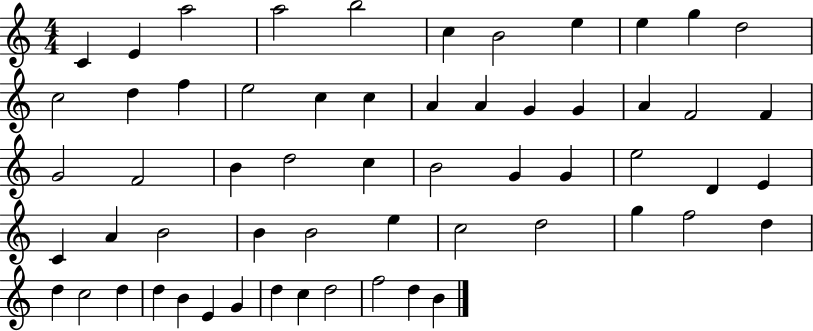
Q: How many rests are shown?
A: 0